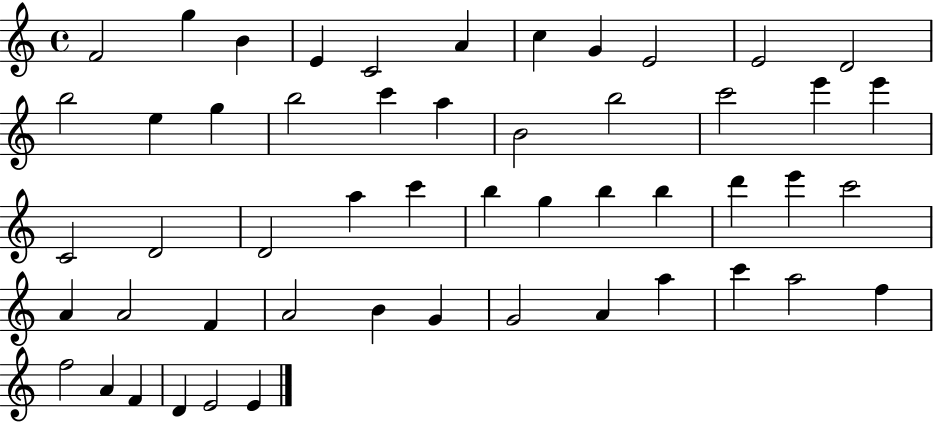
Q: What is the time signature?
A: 4/4